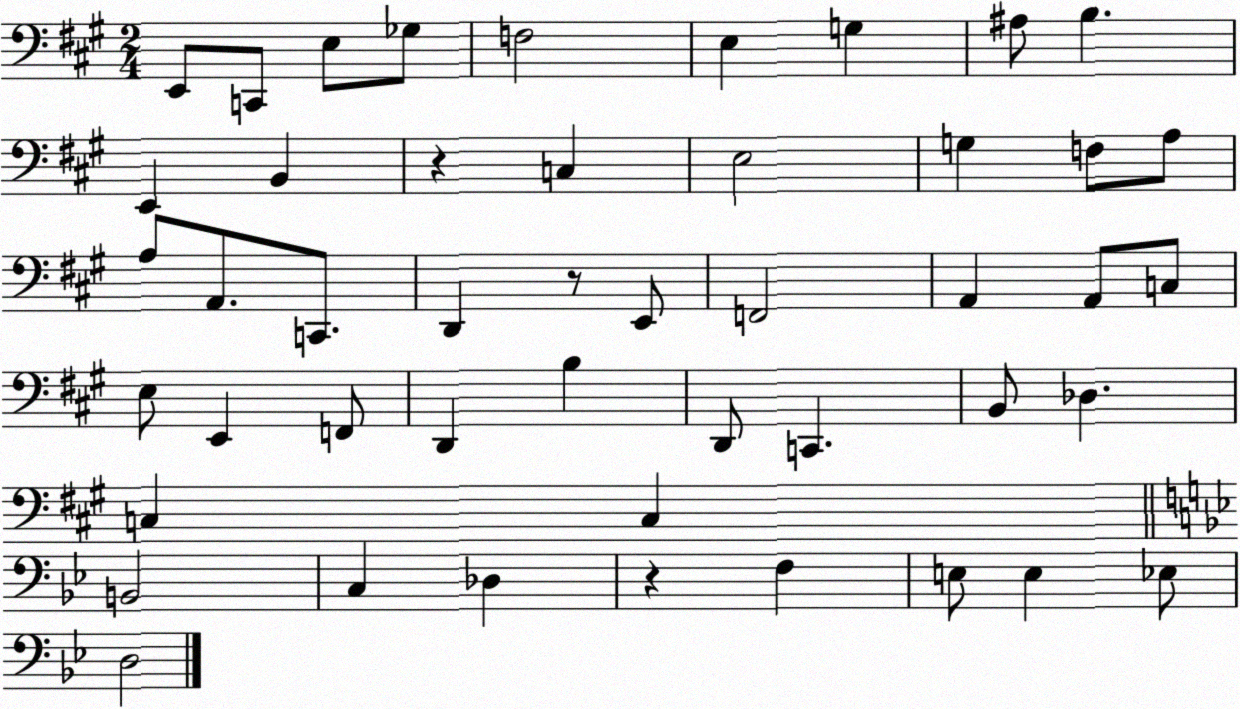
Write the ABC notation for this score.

X:1
T:
M:2/4
L:1/8
K:A clef=bass
E,, =C,, E, _G, | =F,4 | E,2 =G,2 | ^A, B,3 |
E,,2 B,,2 | z2 =C,2 | E,4 | =G,2 =F, A, |
A, A,,3/2 =C,,3/2 | D,,2 z E,, | =F,,4 | A,,2 A,, =C, |
E, E,,2 =F,, | D,,2 B,2 | D,, =C,,3 | B,, _D,3 |
=C,2 =C,2 ||
K:Gm clef=bass
=B,,4 | C,2 _D,2 | z2 F,2 | =E, =E,2 _E, |
D,4 |]